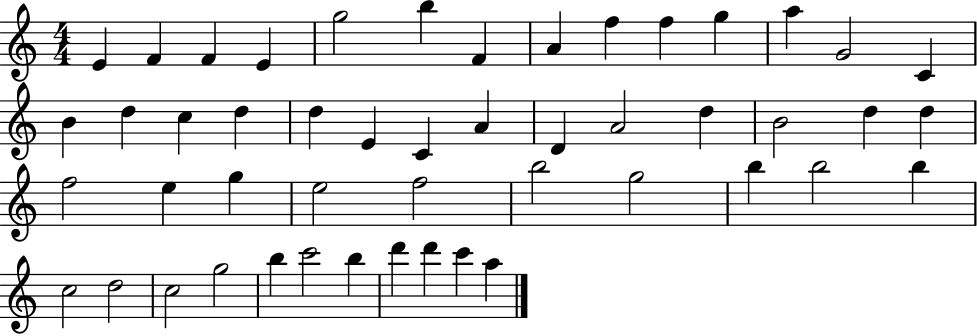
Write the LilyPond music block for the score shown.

{
  \clef treble
  \numericTimeSignature
  \time 4/4
  \key c \major
  e'4 f'4 f'4 e'4 | g''2 b''4 f'4 | a'4 f''4 f''4 g''4 | a''4 g'2 c'4 | \break b'4 d''4 c''4 d''4 | d''4 e'4 c'4 a'4 | d'4 a'2 d''4 | b'2 d''4 d''4 | \break f''2 e''4 g''4 | e''2 f''2 | b''2 g''2 | b''4 b''2 b''4 | \break c''2 d''2 | c''2 g''2 | b''4 c'''2 b''4 | d'''4 d'''4 c'''4 a''4 | \break \bar "|."
}